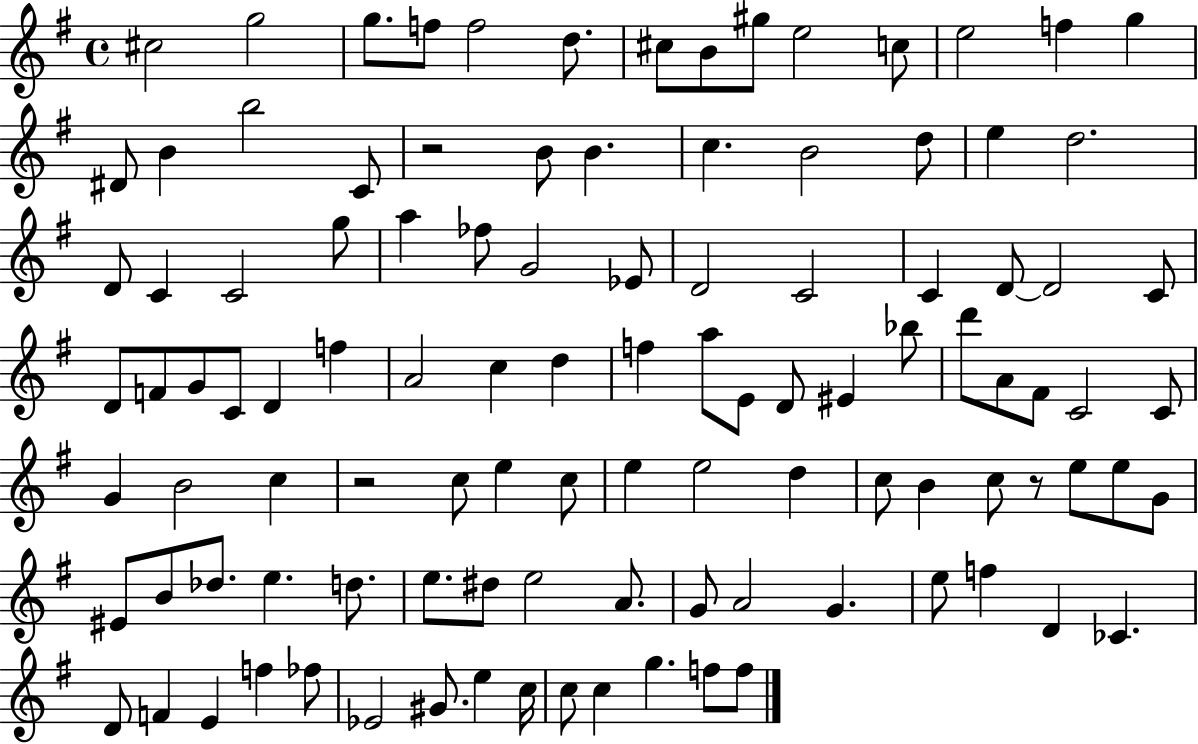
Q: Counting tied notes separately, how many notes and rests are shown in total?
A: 107